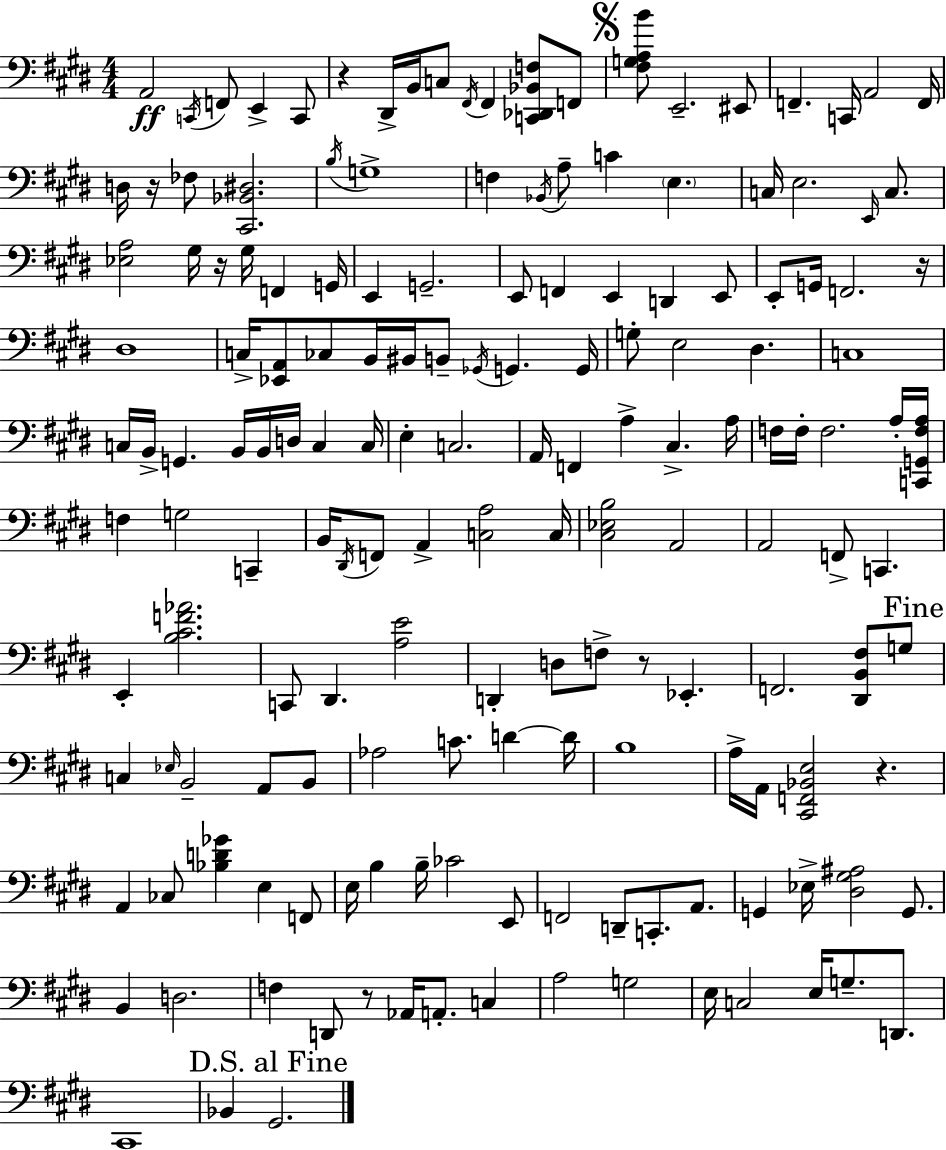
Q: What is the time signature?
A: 4/4